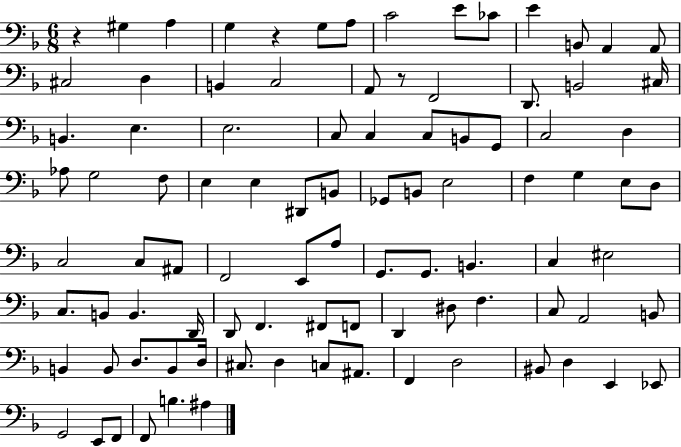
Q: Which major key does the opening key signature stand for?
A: F major